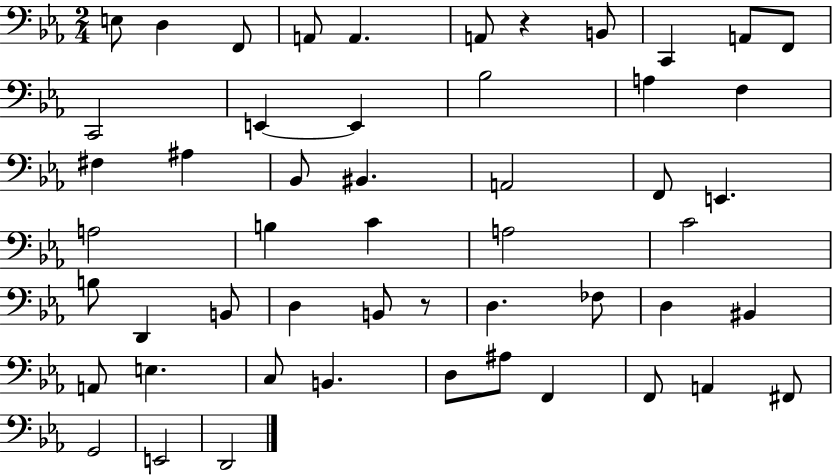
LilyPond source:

{
  \clef bass
  \numericTimeSignature
  \time 2/4
  \key ees \major
  e8 d4 f,8 | a,8 a,4. | a,8 r4 b,8 | c,4 a,8 f,8 | \break c,2 | e,4~ e,4 | bes2 | a4 f4 | \break fis4 ais4 | bes,8 bis,4. | a,2 | f,8 e,4. | \break a2 | b4 c'4 | a2 | c'2 | \break b8 d,4 b,8 | d4 b,8 r8 | d4. fes8 | d4 bis,4 | \break a,8 e4. | c8 b,4. | d8 ais8 f,4 | f,8 a,4 fis,8 | \break g,2 | e,2 | d,2 | \bar "|."
}